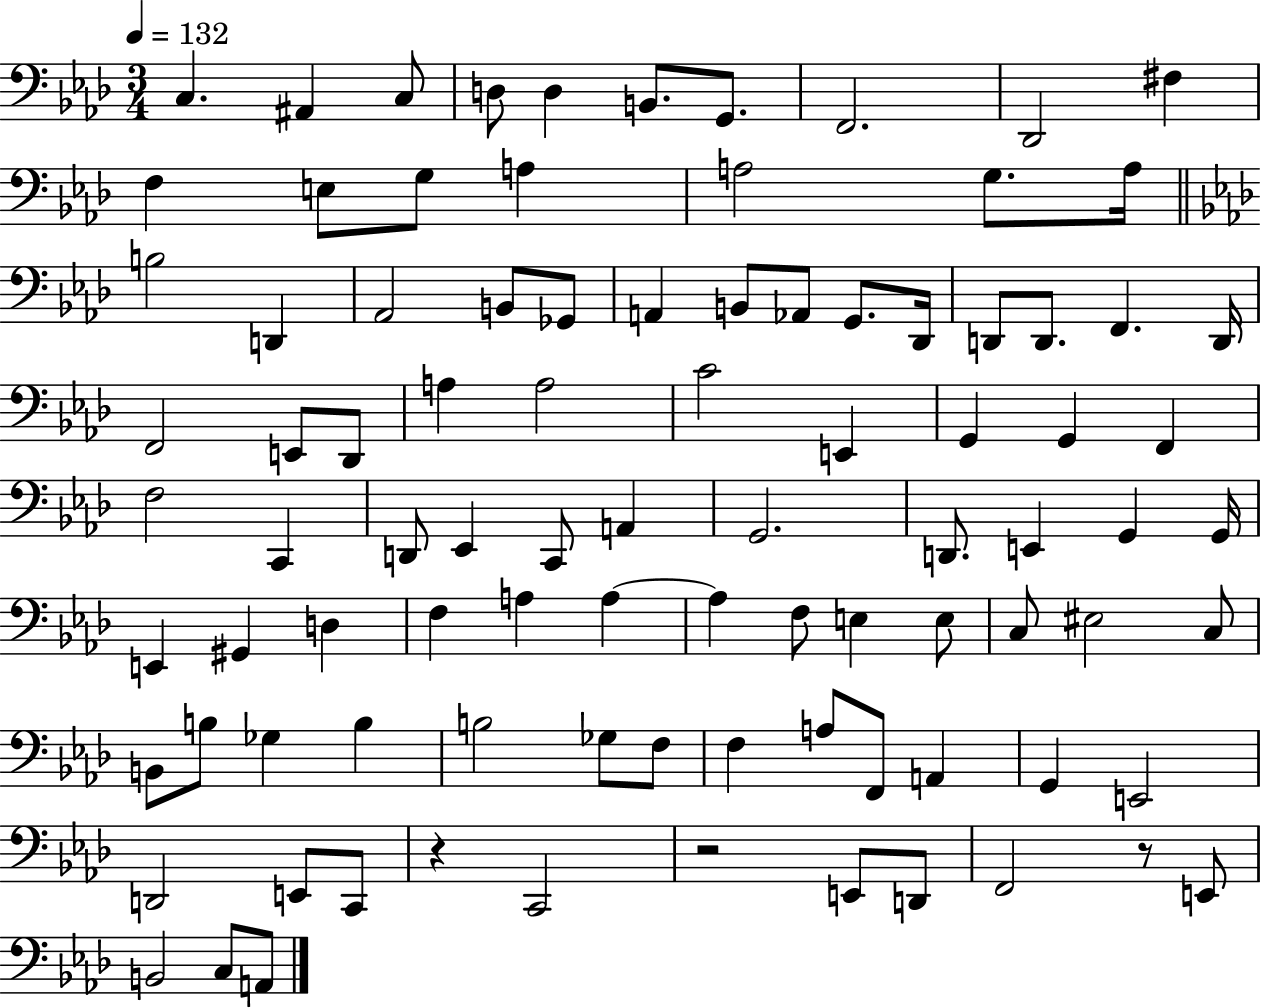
{
  \clef bass
  \numericTimeSignature
  \time 3/4
  \key aes \major
  \tempo 4 = 132
  c4. ais,4 c8 | d8 d4 b,8. g,8. | f,2. | des,2 fis4 | \break f4 e8 g8 a4 | a2 g8. a16 | \bar "||" \break \key f \minor b2 d,4 | aes,2 b,8 ges,8 | a,4 b,8 aes,8 g,8. des,16 | d,8 d,8. f,4. d,16 | \break f,2 e,8 des,8 | a4 a2 | c'2 e,4 | g,4 g,4 f,4 | \break f2 c,4 | d,8 ees,4 c,8 a,4 | g,2. | d,8. e,4 g,4 g,16 | \break e,4 gis,4 d4 | f4 a4 a4~ | a4 f8 e4 e8 | c8 eis2 c8 | \break b,8 b8 ges4 b4 | b2 ges8 f8 | f4 a8 f,8 a,4 | g,4 e,2 | \break d,2 e,8 c,8 | r4 c,2 | r2 e,8 d,8 | f,2 r8 e,8 | \break b,2 c8 a,8 | \bar "|."
}